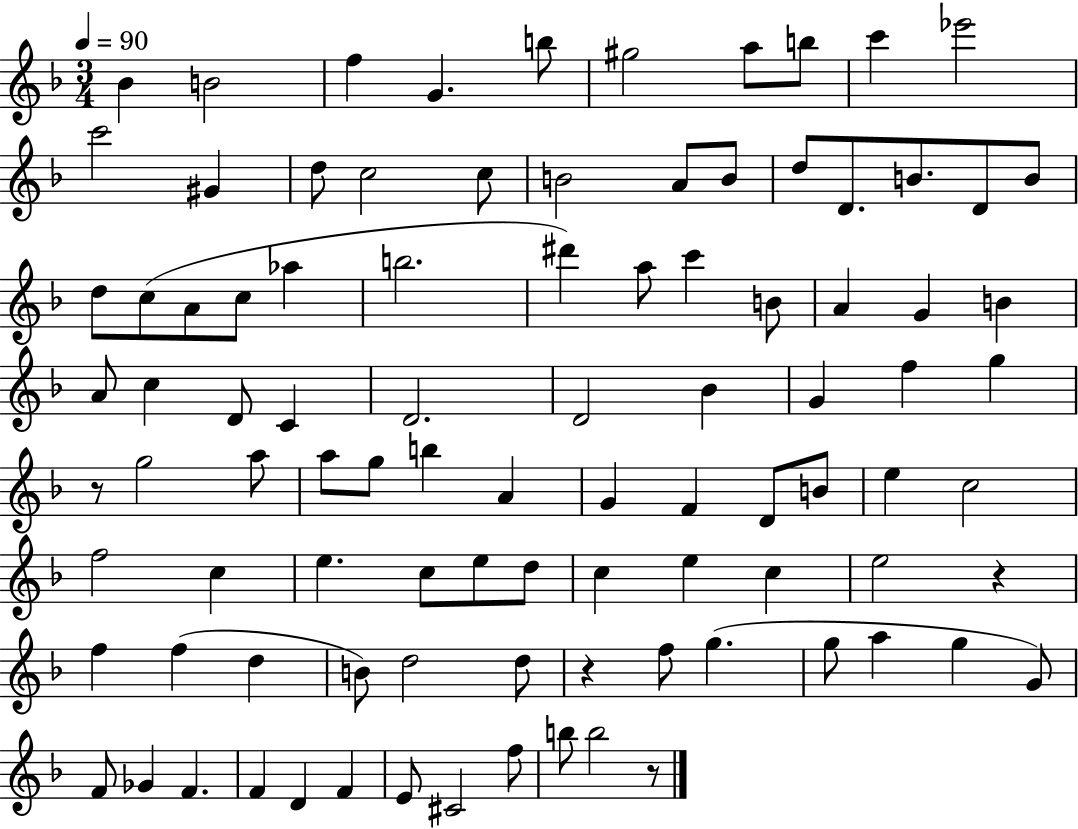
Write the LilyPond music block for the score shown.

{
  \clef treble
  \numericTimeSignature
  \time 3/4
  \key f \major
  \tempo 4 = 90
  bes'4 b'2 | f''4 g'4. b''8 | gis''2 a''8 b''8 | c'''4 ees'''2 | \break c'''2 gis'4 | d''8 c''2 c''8 | b'2 a'8 b'8 | d''8 d'8. b'8. d'8 b'8 | \break d''8 c''8( a'8 c''8 aes''4 | b''2. | dis'''4) a''8 c'''4 b'8 | a'4 g'4 b'4 | \break a'8 c''4 d'8 c'4 | d'2. | d'2 bes'4 | g'4 f''4 g''4 | \break r8 g''2 a''8 | a''8 g''8 b''4 a'4 | g'4 f'4 d'8 b'8 | e''4 c''2 | \break f''2 c''4 | e''4. c''8 e''8 d''8 | c''4 e''4 c''4 | e''2 r4 | \break f''4 f''4( d''4 | b'8) d''2 d''8 | r4 f''8 g''4.( | g''8 a''4 g''4 g'8) | \break f'8 ges'4 f'4. | f'4 d'4 f'4 | e'8 cis'2 f''8 | b''8 b''2 r8 | \break \bar "|."
}